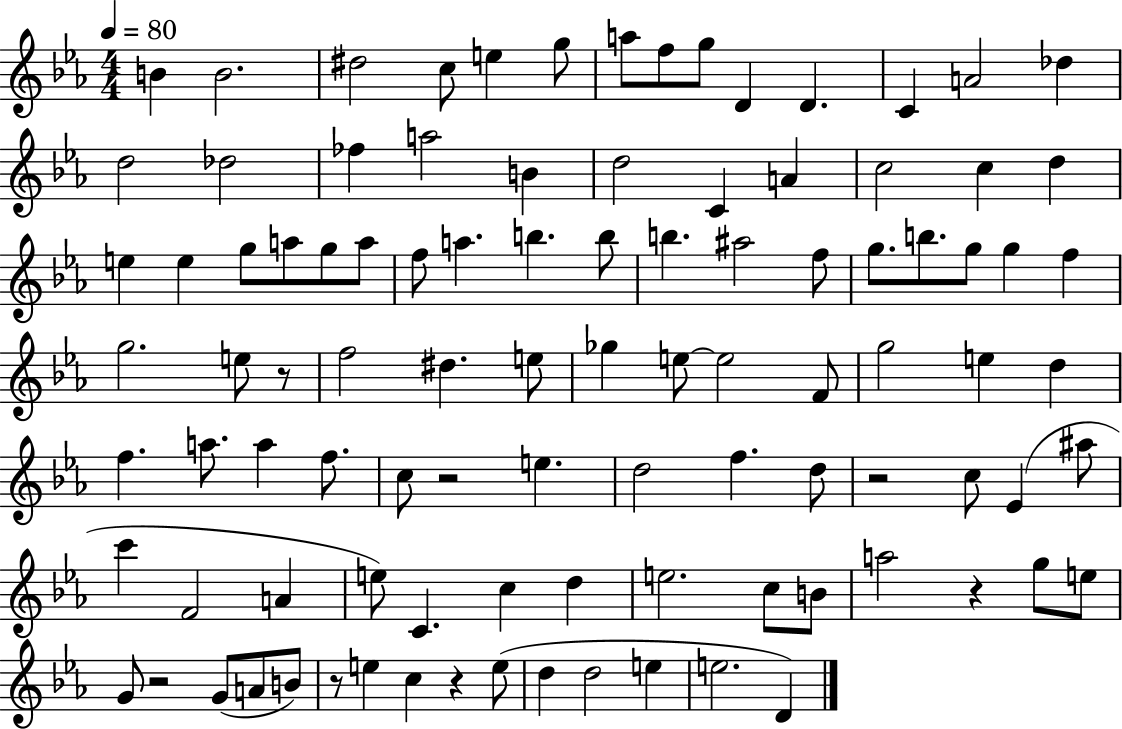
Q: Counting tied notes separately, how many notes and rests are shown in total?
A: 99